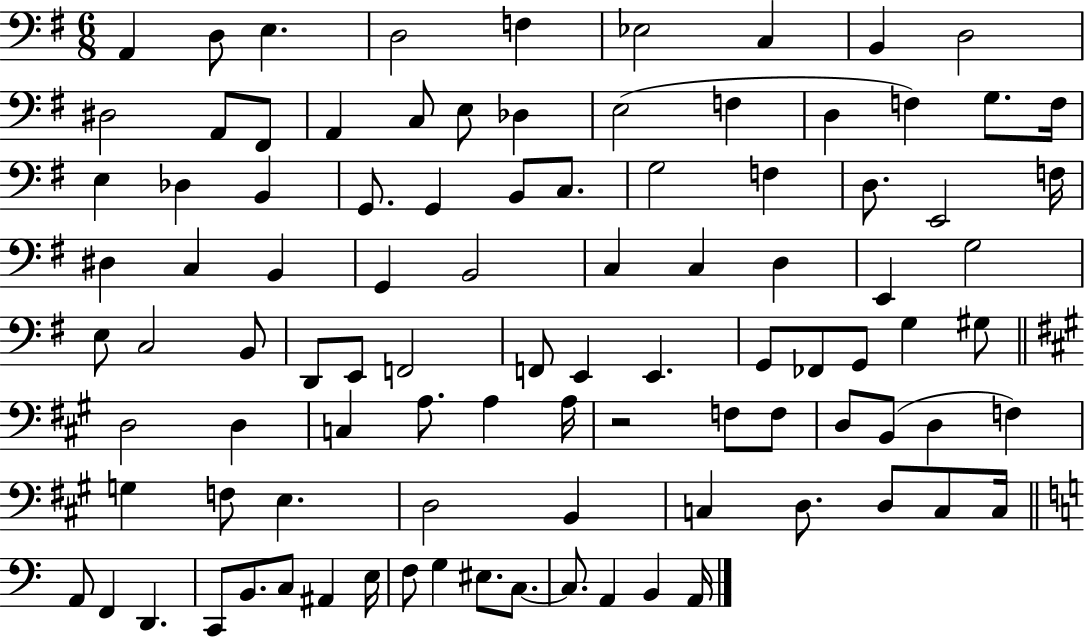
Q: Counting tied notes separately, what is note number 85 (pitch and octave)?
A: B2